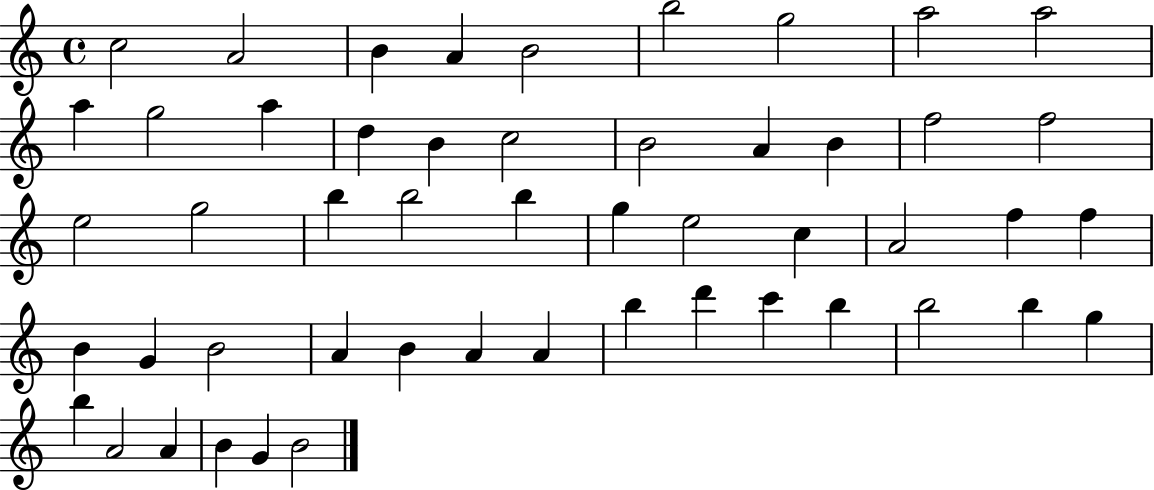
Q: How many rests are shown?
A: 0